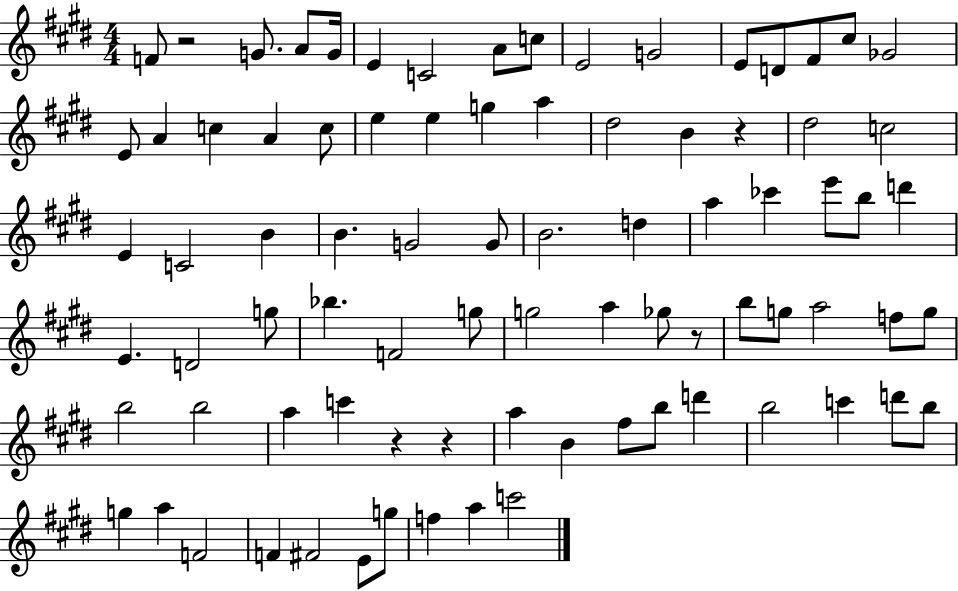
F4/e R/h G4/e. A4/e G4/s E4/q C4/h A4/e C5/e E4/h G4/h E4/e D4/e F#4/e C#5/e Gb4/h E4/e A4/q C5/q A4/q C5/e E5/q E5/q G5/q A5/q D#5/h B4/q R/q D#5/h C5/h E4/q C4/h B4/q B4/q. G4/h G4/e B4/h. D5/q A5/q Cb6/q E6/e B5/e D6/q E4/q. D4/h G5/e Bb5/q. F4/h G5/e G5/h A5/q Gb5/e R/e B5/e G5/e A5/h F5/e G5/e B5/h B5/h A5/q C6/q R/q R/q A5/q B4/q F#5/e B5/e D6/q B5/h C6/q D6/e B5/e G5/q A5/q F4/h F4/q F#4/h E4/e G5/e F5/q A5/q C6/h